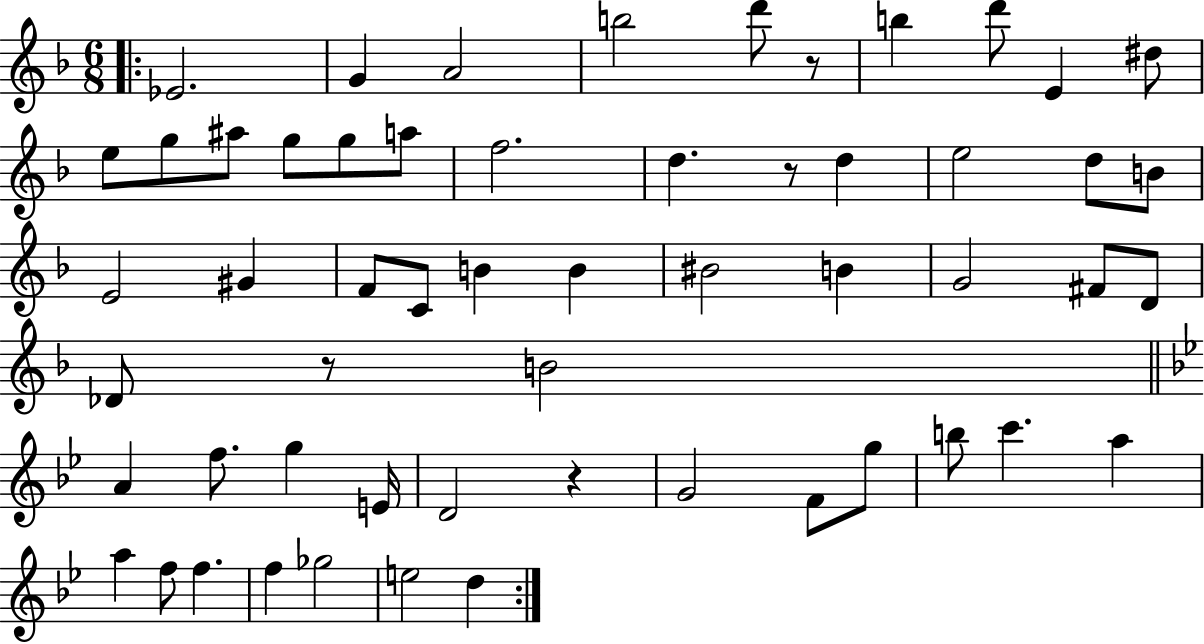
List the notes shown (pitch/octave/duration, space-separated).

Eb4/h. G4/q A4/h B5/h D6/e R/e B5/q D6/e E4/q D#5/e E5/e G5/e A#5/e G5/e G5/e A5/e F5/h. D5/q. R/e D5/q E5/h D5/e B4/e E4/h G#4/q F4/e C4/e B4/q B4/q B#4/h B4/q G4/h F#4/e D4/e Db4/e R/e B4/h A4/q F5/e. G5/q E4/s D4/h R/q G4/h F4/e G5/e B5/e C6/q. A5/q A5/q F5/e F5/q. F5/q Gb5/h E5/h D5/q